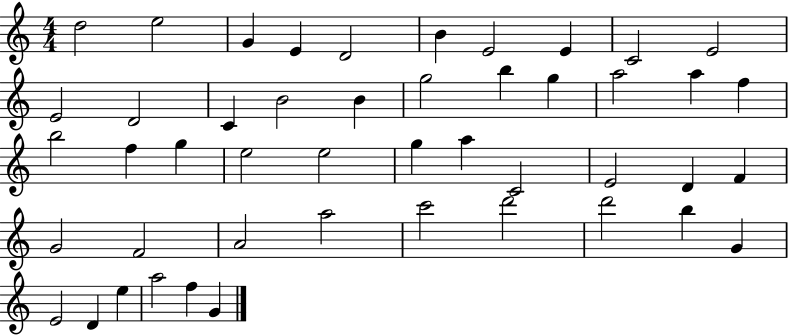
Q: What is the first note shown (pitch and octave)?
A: D5